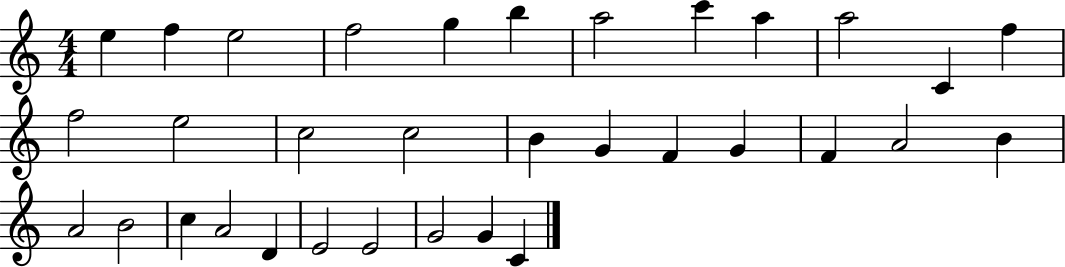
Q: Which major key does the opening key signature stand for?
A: C major